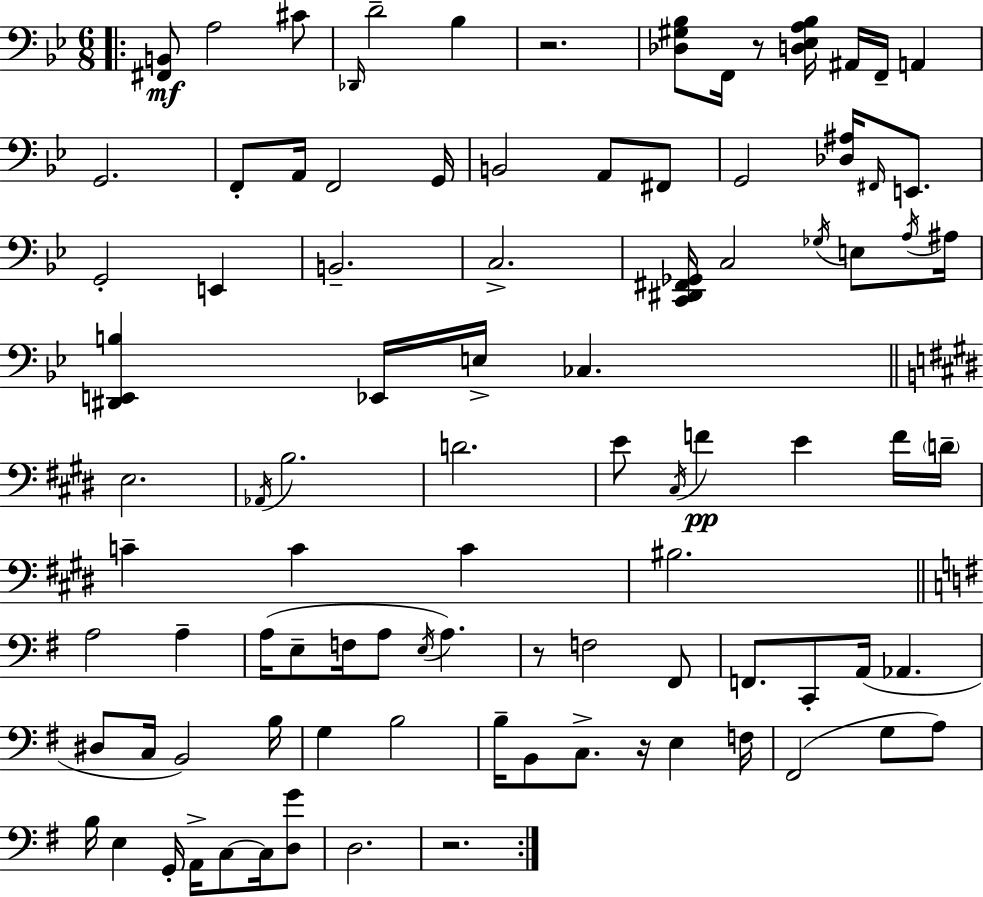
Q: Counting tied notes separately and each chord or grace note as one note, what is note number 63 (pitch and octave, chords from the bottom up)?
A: F2